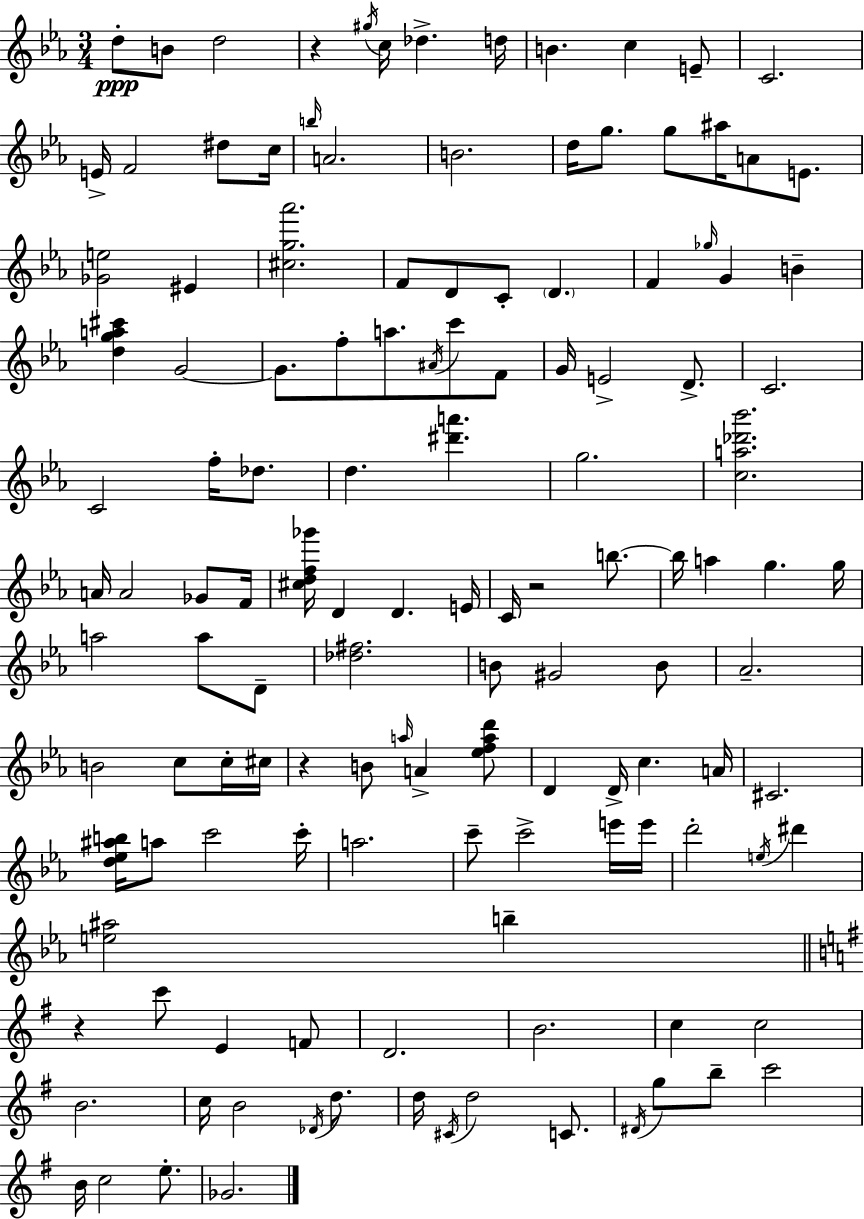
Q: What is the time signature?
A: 3/4